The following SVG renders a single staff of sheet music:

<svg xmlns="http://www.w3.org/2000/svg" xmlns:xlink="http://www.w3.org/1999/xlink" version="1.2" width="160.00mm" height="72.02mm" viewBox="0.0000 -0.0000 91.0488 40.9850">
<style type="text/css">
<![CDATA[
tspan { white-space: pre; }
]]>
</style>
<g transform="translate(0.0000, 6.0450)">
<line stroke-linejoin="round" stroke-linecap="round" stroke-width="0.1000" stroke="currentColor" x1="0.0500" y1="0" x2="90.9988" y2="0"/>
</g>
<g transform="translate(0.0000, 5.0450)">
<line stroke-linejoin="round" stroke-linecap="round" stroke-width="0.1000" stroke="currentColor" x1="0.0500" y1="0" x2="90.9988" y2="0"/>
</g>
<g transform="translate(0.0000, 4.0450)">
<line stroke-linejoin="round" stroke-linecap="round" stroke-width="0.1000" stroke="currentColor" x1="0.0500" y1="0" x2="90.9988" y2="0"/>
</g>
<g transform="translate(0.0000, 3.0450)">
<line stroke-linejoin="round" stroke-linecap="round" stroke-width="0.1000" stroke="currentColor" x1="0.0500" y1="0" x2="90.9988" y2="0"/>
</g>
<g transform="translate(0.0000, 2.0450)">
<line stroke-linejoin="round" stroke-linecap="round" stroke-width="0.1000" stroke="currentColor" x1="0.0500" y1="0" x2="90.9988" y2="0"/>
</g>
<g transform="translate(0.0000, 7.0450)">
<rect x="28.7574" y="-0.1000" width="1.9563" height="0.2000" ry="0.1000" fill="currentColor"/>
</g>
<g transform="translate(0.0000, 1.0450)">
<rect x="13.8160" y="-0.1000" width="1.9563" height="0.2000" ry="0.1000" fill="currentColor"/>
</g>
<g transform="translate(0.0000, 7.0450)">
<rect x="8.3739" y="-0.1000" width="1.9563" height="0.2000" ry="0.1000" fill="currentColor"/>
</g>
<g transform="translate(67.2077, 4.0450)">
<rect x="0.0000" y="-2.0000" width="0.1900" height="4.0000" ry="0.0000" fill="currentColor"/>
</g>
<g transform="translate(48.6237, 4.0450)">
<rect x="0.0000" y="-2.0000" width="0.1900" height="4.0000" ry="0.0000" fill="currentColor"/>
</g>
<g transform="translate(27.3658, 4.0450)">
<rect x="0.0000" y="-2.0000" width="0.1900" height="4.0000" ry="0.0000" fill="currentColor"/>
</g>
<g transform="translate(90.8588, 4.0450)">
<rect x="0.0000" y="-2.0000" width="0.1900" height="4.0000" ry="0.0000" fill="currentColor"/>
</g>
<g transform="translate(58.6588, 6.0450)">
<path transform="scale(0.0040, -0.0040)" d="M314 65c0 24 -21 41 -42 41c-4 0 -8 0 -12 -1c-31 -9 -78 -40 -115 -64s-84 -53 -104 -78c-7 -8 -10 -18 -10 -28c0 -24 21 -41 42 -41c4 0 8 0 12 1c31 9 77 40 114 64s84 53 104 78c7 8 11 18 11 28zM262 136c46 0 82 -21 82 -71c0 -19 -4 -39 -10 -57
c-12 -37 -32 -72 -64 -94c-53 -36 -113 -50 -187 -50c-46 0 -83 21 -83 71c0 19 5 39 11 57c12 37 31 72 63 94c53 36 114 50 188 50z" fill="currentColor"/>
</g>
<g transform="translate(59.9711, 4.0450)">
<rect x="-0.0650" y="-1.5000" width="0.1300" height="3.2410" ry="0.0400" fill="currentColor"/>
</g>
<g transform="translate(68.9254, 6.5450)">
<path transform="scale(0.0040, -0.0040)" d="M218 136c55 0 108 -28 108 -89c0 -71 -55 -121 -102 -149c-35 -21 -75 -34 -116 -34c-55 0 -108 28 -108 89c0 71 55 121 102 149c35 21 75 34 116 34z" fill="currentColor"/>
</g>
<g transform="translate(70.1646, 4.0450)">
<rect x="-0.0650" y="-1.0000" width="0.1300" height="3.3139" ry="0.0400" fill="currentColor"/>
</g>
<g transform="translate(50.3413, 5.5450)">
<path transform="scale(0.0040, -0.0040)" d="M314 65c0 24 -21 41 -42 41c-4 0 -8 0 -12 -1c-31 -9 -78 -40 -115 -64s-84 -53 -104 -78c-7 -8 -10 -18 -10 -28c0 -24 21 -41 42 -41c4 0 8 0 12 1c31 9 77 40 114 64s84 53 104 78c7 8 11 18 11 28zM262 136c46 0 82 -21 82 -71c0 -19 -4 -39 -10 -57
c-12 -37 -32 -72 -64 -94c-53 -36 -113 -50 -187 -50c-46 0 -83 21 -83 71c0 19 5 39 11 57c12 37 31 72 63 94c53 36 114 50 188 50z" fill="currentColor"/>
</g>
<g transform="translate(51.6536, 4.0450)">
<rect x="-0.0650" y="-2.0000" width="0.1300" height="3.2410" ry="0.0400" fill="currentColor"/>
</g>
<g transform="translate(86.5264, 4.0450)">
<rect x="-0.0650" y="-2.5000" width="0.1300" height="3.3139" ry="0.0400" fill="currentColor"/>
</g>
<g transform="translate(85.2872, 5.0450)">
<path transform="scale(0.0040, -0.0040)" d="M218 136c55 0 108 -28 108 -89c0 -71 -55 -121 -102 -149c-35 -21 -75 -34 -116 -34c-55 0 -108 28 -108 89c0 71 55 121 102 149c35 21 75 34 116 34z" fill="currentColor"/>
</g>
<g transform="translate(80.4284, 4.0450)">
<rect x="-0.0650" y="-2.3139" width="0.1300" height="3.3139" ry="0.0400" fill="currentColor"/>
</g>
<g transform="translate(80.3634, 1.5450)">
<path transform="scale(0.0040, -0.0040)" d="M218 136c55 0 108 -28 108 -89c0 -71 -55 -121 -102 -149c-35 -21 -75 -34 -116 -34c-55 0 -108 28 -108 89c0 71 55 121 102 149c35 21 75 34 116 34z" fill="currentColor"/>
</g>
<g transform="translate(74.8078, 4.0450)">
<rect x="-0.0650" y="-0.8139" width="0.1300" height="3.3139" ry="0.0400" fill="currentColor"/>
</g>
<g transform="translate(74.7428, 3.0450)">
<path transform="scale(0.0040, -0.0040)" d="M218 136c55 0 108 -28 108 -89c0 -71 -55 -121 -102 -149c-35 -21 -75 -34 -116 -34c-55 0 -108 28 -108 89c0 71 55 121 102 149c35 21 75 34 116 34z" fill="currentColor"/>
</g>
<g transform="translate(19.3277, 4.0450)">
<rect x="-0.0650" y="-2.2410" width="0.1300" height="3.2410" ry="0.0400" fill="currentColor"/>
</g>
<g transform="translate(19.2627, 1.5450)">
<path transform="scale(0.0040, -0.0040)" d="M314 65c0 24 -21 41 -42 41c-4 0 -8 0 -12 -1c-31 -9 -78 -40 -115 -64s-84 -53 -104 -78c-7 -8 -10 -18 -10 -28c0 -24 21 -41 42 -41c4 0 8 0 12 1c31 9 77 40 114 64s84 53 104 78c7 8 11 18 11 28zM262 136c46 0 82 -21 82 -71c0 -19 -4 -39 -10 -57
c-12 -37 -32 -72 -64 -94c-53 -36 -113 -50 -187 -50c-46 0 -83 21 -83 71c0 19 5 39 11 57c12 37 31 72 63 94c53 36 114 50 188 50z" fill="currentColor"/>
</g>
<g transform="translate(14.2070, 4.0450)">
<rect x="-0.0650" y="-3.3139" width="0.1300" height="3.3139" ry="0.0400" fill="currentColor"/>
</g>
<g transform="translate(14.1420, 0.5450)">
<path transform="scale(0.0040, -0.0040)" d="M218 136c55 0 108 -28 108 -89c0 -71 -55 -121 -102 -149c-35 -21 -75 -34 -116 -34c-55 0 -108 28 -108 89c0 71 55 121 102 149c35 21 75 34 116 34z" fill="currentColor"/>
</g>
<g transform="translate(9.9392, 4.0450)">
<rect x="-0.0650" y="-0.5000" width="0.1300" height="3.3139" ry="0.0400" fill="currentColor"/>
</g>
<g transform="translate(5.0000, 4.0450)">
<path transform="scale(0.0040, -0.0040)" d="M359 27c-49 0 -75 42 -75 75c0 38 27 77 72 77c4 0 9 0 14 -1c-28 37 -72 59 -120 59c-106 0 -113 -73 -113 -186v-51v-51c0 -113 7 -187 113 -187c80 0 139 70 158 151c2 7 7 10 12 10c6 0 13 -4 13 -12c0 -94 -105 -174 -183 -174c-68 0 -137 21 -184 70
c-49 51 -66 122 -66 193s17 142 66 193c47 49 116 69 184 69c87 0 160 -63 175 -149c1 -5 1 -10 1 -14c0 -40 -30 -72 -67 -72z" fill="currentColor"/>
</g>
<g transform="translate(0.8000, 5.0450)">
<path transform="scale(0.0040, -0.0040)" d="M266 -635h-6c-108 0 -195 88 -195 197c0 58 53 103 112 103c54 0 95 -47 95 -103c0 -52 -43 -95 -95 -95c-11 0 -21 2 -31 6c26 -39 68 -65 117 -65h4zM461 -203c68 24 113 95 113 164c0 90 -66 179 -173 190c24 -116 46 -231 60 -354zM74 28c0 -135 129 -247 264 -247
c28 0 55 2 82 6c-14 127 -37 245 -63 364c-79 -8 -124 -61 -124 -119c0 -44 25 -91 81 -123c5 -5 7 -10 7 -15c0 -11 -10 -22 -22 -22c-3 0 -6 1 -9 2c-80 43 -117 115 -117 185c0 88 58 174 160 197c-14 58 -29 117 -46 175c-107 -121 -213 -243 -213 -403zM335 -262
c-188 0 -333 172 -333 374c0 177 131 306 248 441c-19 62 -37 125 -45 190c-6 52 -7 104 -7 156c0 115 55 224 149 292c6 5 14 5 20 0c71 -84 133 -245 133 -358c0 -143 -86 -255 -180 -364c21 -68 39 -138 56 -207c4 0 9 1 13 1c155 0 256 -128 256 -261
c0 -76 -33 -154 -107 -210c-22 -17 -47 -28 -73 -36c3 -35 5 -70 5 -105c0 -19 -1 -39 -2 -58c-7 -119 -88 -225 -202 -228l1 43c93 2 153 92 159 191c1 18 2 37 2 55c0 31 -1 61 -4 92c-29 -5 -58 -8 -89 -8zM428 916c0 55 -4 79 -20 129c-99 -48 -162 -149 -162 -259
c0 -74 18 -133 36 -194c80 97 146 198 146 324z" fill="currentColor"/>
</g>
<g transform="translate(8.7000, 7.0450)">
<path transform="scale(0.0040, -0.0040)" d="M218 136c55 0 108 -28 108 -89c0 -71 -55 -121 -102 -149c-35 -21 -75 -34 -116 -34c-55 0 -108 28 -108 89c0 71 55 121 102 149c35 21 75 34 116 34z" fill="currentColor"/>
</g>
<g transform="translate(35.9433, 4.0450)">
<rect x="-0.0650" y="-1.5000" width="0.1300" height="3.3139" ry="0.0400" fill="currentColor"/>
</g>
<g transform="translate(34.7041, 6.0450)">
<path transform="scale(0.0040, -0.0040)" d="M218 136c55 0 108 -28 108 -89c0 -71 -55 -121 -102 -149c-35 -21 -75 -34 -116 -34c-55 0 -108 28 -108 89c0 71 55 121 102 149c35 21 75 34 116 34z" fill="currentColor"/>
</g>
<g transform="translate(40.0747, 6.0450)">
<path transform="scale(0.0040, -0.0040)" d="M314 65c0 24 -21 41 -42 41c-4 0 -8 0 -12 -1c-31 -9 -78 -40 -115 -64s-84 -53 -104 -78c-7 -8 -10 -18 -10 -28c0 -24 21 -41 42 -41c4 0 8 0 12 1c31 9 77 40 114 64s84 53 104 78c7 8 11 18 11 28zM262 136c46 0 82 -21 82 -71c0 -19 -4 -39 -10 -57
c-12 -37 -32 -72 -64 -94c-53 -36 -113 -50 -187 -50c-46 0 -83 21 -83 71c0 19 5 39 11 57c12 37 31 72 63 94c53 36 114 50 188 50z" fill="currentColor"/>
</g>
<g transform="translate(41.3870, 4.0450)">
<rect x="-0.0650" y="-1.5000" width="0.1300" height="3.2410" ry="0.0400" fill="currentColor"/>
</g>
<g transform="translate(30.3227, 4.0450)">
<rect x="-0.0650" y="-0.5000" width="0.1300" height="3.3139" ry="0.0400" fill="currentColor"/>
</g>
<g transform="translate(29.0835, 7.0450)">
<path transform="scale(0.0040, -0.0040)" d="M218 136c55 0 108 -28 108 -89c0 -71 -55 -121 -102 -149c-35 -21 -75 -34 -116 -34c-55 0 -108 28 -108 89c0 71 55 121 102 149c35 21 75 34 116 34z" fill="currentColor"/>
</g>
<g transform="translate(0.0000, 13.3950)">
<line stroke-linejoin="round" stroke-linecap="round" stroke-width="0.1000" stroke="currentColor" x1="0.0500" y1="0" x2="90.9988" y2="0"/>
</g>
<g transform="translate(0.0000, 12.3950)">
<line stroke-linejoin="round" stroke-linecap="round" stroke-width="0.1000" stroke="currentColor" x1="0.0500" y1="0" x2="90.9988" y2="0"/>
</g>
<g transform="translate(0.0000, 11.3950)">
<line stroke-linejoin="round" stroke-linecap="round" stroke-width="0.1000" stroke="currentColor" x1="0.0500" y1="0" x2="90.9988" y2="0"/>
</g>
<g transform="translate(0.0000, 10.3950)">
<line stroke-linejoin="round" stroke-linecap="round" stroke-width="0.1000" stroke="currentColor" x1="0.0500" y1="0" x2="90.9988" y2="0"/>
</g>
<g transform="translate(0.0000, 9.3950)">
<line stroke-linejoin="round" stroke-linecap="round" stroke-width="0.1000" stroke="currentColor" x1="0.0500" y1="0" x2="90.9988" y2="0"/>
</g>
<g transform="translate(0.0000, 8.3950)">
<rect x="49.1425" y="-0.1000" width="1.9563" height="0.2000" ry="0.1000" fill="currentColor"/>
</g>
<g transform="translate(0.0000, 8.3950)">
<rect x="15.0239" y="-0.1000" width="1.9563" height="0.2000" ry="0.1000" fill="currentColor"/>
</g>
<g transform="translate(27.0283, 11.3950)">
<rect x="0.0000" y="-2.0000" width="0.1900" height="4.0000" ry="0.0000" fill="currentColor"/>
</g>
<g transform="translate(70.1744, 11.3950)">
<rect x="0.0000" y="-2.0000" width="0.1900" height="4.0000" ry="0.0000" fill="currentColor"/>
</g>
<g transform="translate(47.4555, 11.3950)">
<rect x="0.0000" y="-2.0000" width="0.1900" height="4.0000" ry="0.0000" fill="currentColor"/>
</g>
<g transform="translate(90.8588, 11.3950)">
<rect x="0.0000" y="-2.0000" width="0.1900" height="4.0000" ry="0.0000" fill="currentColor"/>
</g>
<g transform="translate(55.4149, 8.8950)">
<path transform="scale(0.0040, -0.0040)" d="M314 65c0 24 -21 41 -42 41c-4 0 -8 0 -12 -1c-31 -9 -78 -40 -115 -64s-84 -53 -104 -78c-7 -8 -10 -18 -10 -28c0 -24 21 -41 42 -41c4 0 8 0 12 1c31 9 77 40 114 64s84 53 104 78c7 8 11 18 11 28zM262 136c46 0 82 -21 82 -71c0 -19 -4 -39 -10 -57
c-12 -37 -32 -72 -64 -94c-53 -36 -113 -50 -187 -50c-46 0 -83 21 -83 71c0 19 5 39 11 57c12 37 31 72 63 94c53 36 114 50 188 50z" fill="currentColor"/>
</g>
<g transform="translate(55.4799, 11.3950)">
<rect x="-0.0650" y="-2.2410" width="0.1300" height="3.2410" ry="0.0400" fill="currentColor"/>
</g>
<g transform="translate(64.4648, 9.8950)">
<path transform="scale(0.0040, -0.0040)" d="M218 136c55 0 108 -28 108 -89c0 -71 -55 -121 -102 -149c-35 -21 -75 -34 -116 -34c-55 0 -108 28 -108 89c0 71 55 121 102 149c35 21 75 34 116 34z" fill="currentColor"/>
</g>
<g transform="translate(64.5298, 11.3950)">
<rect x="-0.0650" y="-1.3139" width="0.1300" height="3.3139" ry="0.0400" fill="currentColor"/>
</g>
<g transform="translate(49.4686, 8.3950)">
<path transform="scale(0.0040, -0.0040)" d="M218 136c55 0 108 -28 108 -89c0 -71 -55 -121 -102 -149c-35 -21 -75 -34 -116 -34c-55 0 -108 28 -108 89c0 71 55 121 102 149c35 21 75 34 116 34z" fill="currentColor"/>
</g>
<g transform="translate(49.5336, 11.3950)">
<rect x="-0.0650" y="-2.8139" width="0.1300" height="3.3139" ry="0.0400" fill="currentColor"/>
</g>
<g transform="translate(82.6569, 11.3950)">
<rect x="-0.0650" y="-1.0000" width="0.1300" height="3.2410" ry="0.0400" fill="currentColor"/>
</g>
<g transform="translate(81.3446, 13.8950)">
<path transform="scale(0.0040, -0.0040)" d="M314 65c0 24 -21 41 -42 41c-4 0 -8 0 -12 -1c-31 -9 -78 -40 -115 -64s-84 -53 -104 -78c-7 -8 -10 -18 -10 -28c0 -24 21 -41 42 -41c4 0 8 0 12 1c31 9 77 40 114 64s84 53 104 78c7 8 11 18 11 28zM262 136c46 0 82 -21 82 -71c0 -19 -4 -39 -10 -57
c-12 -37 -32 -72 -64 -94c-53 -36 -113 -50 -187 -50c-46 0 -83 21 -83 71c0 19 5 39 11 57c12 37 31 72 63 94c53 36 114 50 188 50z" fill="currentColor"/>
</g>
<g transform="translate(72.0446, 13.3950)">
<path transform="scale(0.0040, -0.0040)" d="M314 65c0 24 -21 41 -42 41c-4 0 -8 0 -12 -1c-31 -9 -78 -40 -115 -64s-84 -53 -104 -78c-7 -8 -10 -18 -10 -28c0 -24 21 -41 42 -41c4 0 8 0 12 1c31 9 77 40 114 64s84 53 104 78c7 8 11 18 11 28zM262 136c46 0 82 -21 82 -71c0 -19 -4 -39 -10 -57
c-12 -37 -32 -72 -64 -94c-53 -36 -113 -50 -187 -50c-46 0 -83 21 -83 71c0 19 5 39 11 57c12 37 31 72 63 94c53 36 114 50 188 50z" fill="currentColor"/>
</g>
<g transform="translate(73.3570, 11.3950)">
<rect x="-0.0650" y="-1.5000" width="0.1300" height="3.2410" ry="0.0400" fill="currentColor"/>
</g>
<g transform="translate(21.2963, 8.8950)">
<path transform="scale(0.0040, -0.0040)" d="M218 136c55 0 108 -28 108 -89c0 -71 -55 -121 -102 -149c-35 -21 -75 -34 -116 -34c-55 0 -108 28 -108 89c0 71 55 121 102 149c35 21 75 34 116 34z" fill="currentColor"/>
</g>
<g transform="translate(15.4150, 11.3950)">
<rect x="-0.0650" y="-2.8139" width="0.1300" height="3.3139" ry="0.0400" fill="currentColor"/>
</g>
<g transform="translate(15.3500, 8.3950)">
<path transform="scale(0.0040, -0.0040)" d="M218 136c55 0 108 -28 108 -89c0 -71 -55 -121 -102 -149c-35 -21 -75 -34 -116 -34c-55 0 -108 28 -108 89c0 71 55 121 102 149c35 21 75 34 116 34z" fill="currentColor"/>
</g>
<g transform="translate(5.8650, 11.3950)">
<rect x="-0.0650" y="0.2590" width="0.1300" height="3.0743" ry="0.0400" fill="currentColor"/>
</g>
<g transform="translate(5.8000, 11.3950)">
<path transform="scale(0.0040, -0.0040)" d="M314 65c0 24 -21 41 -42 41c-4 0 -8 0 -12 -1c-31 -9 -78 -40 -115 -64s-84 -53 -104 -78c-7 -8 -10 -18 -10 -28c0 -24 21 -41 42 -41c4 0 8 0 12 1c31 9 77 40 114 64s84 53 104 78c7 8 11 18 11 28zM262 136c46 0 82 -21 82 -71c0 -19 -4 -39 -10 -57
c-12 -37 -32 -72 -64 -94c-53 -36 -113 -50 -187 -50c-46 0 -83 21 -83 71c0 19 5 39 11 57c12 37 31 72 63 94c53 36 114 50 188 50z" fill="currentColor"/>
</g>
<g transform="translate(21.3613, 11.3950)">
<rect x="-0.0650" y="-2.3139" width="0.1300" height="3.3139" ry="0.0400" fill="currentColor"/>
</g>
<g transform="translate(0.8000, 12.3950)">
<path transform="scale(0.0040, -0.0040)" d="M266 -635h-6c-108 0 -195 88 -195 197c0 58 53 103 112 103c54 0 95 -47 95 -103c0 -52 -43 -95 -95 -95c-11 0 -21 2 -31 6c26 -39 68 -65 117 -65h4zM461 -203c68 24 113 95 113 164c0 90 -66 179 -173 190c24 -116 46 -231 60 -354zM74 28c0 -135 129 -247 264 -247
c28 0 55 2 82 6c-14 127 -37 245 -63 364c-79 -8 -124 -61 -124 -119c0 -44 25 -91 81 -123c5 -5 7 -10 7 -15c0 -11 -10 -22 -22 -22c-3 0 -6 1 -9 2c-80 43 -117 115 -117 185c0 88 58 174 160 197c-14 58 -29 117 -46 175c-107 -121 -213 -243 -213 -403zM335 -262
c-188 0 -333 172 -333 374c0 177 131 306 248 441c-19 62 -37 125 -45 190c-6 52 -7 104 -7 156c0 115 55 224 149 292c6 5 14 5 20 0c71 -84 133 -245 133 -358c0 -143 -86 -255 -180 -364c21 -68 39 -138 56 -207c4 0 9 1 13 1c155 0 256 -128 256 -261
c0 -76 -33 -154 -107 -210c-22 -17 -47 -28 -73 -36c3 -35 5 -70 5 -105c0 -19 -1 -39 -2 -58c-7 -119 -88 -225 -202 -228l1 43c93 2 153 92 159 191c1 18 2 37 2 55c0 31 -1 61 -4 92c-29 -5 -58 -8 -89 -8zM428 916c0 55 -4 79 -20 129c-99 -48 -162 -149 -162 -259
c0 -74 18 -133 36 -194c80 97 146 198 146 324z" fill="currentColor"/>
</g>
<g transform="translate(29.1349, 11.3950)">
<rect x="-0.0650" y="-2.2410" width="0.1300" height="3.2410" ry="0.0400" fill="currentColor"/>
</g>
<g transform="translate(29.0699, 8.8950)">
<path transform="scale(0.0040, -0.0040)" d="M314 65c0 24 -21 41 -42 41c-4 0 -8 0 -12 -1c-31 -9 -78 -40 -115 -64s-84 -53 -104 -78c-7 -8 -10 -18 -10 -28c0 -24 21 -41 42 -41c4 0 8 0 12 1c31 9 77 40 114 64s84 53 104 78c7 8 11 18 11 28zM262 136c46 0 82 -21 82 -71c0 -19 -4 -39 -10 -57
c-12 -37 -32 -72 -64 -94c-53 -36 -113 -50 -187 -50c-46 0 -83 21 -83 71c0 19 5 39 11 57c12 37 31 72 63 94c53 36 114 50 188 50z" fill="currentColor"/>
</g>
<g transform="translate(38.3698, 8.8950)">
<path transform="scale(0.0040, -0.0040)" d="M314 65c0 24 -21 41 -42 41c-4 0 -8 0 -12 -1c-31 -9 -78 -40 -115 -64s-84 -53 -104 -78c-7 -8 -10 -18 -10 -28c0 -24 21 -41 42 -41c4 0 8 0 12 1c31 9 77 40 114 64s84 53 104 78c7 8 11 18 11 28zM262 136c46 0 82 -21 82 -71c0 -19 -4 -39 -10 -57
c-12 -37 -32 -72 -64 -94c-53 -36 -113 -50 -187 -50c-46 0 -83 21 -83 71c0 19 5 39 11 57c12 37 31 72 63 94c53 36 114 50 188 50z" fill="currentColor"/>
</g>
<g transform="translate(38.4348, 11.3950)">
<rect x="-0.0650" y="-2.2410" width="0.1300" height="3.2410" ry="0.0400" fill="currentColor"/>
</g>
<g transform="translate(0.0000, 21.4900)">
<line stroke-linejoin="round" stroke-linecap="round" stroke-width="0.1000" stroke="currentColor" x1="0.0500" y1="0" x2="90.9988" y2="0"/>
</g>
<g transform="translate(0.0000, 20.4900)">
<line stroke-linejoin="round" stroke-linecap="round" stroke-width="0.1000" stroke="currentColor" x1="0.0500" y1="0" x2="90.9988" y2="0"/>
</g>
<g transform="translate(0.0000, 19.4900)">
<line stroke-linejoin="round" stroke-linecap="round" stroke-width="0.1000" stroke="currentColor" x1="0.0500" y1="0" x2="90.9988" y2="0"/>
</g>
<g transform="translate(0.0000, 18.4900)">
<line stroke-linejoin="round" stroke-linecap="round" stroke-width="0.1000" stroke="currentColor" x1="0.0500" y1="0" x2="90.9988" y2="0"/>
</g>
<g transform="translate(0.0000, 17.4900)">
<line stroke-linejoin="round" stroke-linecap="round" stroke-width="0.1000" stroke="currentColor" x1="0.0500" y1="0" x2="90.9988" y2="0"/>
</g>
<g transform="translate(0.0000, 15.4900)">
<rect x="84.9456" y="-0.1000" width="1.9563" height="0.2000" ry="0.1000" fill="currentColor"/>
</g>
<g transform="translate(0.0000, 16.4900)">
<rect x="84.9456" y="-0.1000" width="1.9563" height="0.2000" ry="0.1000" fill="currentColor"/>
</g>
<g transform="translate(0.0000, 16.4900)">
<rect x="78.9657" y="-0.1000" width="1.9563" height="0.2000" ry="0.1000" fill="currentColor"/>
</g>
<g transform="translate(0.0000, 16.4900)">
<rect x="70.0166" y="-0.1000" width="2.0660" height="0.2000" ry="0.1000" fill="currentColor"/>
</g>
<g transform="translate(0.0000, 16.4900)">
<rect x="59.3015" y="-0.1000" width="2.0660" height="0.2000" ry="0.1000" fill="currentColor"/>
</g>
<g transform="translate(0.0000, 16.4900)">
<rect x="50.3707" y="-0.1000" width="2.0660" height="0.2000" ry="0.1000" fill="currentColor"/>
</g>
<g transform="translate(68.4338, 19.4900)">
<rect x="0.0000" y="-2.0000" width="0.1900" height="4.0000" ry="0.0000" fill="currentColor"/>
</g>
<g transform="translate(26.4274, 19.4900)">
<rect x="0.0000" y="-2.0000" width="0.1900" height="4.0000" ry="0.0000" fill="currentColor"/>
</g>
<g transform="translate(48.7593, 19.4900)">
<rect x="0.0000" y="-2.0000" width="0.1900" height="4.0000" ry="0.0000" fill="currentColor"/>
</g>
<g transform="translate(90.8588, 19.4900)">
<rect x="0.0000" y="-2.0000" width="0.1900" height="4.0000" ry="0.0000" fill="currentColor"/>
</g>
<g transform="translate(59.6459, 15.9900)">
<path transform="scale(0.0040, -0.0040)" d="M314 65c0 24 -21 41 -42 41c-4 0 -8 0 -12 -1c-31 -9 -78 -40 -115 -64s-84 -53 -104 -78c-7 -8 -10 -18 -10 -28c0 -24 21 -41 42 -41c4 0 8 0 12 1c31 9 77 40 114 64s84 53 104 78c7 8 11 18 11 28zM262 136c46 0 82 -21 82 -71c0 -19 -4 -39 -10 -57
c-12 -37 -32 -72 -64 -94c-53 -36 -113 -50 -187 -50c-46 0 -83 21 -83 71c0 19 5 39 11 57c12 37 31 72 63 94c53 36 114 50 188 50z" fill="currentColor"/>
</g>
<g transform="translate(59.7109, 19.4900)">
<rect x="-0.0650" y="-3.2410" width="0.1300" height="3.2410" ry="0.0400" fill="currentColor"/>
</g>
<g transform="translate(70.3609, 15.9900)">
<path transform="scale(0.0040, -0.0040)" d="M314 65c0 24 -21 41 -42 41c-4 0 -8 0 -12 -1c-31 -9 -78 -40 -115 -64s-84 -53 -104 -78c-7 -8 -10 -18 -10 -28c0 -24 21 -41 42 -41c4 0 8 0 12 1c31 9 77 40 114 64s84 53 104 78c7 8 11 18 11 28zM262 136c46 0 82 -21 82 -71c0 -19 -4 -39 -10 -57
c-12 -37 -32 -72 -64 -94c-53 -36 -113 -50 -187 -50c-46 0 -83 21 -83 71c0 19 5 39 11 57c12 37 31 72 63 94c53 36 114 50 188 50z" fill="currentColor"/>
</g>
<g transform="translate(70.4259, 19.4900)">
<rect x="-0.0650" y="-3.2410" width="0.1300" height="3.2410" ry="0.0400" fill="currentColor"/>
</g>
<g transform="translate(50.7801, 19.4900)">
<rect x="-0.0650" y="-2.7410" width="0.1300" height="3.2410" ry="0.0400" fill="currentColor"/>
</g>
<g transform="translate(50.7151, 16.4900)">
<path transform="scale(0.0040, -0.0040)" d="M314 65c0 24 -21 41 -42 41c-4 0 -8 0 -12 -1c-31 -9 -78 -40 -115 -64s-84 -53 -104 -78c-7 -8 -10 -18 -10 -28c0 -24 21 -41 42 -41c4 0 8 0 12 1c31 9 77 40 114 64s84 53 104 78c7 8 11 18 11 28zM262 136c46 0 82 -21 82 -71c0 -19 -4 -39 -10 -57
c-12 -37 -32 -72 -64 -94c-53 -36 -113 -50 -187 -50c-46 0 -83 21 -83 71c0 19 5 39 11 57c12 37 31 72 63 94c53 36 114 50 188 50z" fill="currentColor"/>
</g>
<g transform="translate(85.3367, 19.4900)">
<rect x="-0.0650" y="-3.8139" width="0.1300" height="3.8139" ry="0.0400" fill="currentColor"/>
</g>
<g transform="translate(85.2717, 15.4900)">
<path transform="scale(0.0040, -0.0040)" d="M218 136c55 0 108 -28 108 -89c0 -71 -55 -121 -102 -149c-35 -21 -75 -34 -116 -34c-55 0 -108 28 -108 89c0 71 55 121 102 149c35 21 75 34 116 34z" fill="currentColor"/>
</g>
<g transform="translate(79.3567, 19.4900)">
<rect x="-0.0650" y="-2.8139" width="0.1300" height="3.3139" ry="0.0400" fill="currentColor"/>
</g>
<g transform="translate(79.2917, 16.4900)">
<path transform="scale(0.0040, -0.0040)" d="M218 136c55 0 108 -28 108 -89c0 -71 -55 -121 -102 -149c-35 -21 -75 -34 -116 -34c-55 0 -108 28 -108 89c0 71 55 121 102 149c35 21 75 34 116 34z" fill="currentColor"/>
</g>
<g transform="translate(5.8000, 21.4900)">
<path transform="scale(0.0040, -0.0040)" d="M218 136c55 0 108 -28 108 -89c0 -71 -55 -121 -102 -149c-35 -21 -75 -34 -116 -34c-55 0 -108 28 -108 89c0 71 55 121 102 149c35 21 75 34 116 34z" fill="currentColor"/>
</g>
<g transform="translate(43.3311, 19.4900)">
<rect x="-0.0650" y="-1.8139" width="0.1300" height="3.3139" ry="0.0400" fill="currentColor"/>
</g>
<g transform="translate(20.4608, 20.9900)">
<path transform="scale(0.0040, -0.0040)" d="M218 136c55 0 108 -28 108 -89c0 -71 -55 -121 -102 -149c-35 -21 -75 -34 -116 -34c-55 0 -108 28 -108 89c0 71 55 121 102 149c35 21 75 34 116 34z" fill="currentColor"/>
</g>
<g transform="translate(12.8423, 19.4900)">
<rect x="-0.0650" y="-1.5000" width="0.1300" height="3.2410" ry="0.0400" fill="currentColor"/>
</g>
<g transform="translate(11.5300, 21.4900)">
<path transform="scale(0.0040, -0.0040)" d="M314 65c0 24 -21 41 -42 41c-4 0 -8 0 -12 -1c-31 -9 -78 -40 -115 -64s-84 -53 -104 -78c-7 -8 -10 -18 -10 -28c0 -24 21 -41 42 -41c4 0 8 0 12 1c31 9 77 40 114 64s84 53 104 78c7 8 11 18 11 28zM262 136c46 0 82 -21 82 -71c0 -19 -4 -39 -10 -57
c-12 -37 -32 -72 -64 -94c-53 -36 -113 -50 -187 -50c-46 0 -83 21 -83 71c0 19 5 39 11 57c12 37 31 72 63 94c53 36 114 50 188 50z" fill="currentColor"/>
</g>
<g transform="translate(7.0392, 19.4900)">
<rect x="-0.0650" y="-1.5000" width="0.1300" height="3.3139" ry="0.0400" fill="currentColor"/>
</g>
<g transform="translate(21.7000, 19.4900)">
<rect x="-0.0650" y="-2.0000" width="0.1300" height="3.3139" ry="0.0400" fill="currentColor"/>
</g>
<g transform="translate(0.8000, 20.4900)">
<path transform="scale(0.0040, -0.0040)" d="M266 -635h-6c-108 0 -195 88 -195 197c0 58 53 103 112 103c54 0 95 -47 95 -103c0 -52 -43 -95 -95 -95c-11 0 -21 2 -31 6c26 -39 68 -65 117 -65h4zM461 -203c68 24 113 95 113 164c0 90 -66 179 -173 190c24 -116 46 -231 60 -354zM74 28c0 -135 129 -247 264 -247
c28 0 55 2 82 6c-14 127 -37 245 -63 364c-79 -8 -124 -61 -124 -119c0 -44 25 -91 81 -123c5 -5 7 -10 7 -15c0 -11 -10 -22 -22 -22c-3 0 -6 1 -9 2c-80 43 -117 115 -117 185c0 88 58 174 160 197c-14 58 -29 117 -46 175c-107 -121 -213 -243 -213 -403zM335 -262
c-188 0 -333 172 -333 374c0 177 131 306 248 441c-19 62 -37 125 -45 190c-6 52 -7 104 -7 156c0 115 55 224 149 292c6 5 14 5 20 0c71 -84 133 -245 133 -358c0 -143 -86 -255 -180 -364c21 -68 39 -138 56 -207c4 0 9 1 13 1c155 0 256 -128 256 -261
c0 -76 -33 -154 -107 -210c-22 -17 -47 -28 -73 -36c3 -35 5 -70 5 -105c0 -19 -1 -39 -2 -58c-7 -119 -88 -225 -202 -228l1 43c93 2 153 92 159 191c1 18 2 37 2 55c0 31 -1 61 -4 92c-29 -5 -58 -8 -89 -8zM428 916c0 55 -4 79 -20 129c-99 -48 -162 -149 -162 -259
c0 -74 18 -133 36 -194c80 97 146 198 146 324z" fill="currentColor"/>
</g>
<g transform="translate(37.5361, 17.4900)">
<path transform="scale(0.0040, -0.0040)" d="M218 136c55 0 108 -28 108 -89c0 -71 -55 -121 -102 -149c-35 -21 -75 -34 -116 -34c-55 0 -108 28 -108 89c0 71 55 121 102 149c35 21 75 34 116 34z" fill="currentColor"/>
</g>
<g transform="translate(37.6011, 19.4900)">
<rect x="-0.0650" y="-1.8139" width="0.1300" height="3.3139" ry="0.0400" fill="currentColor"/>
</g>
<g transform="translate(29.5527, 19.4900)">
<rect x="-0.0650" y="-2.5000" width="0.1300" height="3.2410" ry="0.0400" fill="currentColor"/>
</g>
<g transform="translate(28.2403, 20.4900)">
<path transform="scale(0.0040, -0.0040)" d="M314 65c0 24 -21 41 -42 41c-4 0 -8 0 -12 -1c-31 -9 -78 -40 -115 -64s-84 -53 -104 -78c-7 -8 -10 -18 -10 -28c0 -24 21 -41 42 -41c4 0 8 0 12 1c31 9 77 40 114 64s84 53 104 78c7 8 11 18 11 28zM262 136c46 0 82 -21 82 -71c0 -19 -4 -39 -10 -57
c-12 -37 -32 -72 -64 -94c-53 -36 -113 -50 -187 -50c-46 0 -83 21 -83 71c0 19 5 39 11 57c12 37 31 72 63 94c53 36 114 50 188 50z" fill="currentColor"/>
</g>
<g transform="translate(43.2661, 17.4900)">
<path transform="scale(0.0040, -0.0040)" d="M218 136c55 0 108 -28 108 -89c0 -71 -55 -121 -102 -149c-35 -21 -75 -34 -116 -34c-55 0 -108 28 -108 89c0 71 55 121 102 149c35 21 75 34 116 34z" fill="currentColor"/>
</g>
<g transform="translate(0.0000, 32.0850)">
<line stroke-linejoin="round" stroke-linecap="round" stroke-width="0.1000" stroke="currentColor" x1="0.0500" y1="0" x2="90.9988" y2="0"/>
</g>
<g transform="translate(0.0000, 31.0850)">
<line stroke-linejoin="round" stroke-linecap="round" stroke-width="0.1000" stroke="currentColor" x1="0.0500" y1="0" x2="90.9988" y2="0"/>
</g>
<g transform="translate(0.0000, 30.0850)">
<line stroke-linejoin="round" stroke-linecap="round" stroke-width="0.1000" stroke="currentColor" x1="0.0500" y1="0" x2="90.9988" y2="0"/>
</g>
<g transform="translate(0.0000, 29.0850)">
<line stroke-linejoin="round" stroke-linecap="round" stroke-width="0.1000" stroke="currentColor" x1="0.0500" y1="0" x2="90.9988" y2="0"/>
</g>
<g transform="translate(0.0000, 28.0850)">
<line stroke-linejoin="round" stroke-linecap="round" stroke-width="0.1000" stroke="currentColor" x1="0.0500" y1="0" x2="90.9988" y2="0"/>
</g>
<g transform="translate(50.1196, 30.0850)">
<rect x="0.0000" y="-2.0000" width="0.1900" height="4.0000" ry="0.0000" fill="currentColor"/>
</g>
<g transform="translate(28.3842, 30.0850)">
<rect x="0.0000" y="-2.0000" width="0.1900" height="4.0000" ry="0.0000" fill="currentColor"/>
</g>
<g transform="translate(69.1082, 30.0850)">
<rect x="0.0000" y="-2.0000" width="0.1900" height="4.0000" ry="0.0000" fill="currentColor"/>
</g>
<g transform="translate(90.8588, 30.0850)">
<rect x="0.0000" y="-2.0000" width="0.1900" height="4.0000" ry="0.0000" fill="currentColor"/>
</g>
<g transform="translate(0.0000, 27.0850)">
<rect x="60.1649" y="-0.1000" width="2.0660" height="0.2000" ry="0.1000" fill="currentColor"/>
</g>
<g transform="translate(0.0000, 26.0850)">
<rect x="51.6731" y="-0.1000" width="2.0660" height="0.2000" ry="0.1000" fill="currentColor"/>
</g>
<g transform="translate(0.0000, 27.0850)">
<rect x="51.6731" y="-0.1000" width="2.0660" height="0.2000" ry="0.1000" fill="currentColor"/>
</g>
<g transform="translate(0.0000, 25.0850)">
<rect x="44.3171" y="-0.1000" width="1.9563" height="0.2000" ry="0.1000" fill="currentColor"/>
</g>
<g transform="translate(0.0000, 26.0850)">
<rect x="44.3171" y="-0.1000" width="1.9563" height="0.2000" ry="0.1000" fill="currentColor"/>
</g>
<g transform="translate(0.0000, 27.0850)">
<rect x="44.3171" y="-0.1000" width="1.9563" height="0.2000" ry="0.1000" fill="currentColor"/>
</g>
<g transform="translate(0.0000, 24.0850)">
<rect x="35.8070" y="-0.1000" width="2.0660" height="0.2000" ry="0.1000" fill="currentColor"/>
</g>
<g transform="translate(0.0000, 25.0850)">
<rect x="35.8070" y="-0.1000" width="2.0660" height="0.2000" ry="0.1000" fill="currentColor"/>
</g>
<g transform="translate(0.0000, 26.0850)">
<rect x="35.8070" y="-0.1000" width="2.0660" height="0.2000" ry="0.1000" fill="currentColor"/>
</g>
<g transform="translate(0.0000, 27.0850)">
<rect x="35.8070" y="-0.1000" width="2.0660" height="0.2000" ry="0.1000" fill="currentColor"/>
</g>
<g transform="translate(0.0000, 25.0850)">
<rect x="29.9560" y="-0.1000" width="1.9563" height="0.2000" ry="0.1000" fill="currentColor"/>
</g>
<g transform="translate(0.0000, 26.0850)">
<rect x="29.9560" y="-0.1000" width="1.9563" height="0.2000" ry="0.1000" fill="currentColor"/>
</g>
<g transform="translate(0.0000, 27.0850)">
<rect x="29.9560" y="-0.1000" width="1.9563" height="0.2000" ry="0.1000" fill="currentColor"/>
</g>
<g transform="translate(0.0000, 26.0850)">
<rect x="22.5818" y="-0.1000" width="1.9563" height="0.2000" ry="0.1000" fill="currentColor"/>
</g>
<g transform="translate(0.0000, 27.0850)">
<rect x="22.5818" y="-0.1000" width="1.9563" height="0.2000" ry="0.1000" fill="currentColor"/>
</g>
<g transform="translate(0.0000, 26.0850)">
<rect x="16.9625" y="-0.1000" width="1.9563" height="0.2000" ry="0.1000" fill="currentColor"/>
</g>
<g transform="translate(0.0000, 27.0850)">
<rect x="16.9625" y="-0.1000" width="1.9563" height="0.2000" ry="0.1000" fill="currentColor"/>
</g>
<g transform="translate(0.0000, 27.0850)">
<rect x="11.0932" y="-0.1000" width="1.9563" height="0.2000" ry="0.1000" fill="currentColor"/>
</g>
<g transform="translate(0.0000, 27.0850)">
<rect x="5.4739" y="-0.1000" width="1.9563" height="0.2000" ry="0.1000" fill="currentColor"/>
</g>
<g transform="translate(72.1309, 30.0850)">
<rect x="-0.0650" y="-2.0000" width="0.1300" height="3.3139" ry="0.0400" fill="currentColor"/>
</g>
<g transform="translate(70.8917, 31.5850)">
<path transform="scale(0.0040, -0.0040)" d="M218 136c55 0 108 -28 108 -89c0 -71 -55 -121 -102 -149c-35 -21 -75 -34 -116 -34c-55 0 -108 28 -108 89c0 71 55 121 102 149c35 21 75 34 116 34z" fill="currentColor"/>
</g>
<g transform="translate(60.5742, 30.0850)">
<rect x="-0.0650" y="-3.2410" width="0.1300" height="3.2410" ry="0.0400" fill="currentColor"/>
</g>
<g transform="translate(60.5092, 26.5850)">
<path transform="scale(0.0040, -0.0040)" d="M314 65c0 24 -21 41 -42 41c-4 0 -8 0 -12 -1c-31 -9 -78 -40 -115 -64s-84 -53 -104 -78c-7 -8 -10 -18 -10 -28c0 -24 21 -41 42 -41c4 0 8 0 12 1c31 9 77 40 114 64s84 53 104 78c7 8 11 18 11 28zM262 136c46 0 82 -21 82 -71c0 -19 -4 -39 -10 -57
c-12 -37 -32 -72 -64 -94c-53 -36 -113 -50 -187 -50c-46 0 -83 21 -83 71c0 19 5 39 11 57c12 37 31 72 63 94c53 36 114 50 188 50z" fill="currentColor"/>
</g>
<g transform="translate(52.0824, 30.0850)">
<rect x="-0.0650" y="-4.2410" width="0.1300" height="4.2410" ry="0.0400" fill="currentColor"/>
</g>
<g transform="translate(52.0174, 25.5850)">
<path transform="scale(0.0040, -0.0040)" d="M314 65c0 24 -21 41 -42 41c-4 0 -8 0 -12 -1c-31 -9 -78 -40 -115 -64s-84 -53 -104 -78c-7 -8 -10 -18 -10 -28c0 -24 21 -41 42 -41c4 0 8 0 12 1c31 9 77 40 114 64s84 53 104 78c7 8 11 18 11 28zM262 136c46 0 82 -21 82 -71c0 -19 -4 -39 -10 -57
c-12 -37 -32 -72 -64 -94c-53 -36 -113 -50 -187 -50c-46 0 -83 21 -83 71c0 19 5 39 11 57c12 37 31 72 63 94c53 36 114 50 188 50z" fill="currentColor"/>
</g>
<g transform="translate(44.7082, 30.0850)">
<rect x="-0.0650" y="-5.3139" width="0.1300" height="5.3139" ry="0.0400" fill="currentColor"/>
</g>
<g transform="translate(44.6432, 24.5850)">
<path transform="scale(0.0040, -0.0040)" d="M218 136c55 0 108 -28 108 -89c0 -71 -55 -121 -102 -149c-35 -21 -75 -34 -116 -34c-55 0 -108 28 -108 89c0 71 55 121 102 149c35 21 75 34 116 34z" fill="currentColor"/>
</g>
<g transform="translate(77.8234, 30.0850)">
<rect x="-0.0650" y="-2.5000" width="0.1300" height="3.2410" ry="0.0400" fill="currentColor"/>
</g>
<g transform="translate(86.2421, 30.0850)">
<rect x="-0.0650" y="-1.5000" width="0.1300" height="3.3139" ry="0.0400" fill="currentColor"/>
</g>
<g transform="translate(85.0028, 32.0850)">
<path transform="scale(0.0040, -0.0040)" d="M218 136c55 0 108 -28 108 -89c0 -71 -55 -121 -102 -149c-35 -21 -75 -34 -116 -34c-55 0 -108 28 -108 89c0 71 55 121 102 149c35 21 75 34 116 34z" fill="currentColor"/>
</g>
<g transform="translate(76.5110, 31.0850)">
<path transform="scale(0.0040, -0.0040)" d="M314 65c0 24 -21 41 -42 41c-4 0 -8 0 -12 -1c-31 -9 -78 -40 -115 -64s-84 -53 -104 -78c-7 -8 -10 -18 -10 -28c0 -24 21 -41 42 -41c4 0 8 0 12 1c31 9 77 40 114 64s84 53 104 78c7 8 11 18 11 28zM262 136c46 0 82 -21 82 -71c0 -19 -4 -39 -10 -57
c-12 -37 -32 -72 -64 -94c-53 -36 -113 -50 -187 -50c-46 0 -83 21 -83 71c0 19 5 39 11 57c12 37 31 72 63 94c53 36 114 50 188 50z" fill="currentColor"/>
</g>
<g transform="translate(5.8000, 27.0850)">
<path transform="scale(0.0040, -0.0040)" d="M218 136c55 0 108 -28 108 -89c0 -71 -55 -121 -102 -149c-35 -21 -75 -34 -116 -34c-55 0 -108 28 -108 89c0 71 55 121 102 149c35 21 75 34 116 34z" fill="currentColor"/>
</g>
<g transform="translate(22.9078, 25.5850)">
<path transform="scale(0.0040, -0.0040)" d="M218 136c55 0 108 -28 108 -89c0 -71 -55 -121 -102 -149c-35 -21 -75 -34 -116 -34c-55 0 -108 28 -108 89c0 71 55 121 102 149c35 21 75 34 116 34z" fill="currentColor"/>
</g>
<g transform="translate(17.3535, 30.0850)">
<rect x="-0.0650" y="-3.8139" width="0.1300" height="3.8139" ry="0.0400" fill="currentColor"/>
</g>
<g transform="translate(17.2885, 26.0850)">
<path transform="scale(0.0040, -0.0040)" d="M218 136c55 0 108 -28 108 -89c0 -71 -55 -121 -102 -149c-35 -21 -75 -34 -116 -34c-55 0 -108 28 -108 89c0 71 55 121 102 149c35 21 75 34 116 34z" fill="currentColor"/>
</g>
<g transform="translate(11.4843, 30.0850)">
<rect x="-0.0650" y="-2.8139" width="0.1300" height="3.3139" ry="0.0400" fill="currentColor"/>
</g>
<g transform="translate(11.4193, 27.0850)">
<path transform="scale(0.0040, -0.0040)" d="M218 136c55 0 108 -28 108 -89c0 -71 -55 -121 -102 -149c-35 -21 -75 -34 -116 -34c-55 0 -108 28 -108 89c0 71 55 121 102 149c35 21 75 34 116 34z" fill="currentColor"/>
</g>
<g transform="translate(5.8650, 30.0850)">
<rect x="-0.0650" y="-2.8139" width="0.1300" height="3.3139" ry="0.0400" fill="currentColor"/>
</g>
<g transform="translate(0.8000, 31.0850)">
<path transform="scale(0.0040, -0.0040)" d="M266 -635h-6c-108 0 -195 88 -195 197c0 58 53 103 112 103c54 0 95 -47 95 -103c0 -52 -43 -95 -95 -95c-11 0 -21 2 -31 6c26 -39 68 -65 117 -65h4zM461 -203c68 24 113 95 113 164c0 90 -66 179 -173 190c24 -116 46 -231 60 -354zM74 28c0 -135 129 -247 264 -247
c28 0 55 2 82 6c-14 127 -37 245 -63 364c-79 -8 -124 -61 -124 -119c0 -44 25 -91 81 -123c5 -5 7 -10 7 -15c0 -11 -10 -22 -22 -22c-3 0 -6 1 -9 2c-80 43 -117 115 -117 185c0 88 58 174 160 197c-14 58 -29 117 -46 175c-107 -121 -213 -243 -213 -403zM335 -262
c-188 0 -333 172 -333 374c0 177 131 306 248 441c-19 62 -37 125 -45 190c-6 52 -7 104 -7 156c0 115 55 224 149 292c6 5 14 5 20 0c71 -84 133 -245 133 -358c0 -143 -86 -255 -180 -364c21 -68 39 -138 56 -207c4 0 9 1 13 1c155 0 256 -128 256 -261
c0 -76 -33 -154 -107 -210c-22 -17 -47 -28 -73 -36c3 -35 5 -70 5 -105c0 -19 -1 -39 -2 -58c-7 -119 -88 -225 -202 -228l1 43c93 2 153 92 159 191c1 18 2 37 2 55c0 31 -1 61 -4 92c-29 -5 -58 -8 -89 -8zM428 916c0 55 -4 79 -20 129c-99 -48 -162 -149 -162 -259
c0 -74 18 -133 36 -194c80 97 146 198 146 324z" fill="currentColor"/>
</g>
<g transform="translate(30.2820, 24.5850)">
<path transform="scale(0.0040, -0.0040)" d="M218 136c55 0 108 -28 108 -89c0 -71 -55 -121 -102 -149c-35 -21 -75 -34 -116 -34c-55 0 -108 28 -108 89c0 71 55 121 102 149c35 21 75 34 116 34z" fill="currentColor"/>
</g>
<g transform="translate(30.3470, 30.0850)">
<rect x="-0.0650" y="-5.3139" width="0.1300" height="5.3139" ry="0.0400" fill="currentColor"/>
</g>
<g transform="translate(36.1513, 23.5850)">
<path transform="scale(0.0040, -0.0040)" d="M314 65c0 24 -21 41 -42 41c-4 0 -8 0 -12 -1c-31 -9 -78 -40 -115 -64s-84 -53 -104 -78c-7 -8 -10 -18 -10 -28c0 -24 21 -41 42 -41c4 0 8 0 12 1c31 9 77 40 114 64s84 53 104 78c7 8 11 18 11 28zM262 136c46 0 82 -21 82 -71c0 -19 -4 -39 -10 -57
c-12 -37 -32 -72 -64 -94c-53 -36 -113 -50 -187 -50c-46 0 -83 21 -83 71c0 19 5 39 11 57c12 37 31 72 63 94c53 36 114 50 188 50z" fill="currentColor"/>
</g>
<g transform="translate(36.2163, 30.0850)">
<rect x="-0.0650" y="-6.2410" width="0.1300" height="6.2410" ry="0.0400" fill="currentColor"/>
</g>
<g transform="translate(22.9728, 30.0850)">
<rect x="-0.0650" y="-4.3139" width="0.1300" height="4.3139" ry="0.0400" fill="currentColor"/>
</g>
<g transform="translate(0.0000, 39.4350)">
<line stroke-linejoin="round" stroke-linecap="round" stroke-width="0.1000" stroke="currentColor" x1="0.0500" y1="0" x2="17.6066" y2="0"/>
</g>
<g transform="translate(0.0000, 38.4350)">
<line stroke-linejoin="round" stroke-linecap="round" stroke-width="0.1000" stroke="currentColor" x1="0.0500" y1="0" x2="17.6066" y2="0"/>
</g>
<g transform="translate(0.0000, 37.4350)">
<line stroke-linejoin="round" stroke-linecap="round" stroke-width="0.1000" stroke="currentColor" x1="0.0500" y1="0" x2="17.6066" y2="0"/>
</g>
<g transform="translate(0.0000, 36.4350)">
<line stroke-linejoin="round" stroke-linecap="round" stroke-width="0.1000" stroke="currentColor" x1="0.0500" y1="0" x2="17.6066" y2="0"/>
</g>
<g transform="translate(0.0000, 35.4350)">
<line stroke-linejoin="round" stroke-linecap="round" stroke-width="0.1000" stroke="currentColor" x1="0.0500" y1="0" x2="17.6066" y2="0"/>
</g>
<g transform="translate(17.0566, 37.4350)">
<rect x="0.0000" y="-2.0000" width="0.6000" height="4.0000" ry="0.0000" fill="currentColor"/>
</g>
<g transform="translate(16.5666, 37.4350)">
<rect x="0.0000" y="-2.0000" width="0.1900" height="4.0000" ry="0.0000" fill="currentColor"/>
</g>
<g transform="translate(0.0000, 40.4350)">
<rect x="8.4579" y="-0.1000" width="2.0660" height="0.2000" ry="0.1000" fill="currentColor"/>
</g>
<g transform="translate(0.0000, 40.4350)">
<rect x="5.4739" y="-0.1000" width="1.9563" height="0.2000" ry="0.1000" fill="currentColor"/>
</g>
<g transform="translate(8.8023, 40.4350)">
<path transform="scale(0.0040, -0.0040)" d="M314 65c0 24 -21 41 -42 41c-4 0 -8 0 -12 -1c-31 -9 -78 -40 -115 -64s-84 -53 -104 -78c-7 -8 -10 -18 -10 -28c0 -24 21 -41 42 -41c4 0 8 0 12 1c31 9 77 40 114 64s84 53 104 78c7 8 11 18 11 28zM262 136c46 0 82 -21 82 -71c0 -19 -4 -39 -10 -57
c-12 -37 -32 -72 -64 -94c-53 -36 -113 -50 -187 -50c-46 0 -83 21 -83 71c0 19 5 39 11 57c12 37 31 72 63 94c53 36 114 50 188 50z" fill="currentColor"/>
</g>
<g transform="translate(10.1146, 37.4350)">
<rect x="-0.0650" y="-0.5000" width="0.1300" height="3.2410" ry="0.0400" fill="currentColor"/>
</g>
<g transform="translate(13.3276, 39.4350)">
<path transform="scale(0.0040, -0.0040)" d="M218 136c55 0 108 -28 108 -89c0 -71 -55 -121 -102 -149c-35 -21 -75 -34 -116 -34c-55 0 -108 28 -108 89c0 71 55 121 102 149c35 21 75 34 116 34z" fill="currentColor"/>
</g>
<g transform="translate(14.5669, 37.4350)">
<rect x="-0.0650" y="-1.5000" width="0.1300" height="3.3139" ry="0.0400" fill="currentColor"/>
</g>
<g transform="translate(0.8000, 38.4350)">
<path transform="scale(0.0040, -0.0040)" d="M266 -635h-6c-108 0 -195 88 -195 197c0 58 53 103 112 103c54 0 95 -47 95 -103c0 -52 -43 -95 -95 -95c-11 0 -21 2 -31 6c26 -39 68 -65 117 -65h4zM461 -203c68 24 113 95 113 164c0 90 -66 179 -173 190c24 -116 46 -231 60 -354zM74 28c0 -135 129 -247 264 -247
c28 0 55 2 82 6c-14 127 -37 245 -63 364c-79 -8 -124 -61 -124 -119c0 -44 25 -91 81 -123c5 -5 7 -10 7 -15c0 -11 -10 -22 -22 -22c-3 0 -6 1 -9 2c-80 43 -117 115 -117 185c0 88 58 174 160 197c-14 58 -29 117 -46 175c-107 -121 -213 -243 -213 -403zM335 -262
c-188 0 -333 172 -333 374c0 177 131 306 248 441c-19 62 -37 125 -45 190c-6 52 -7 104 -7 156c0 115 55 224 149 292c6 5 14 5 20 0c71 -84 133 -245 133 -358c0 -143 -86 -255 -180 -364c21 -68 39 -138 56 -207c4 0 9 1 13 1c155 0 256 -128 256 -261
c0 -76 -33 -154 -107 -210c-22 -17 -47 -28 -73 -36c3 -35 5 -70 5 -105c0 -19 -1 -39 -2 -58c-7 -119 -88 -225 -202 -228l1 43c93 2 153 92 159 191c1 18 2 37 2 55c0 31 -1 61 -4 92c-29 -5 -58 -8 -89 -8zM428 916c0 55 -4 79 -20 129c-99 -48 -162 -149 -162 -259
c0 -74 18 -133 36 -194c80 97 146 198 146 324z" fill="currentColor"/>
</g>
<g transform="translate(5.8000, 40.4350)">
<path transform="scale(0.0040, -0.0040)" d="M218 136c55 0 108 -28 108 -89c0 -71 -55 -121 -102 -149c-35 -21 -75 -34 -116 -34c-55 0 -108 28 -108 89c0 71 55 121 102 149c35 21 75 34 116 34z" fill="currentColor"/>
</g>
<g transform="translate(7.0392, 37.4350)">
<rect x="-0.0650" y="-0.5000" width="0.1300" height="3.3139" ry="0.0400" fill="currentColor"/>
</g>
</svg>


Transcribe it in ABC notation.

X:1
T:
M:C
L:1/8
K:C
C2 b2 g4 | C2 E2 E4 | F4 E4 | D2 d2 g2 G2 |
B4 a2 g2 | g4 g4 | a2 g4 e2 | E4 D4 |
E2 E4 F2 | G4 f2 f2 | a4 b4 | b4 a2 c'2 |
a2 a2 c'2 d'2 | f'2 a'4 f'2 | d'4 b4 | F2 G4 E2 |
C2 C4 E2 |]